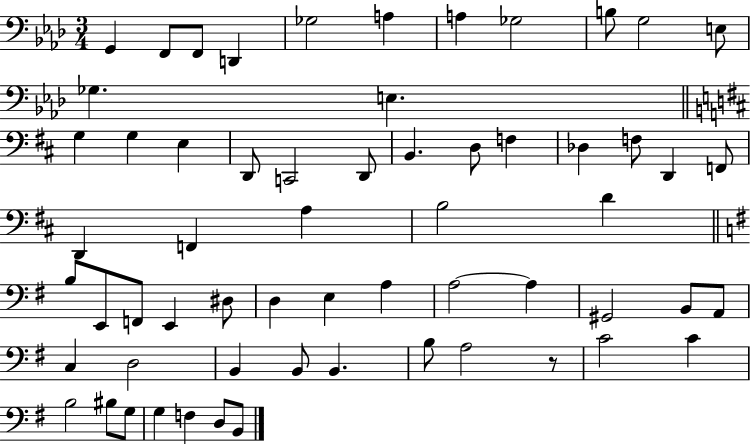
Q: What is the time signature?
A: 3/4